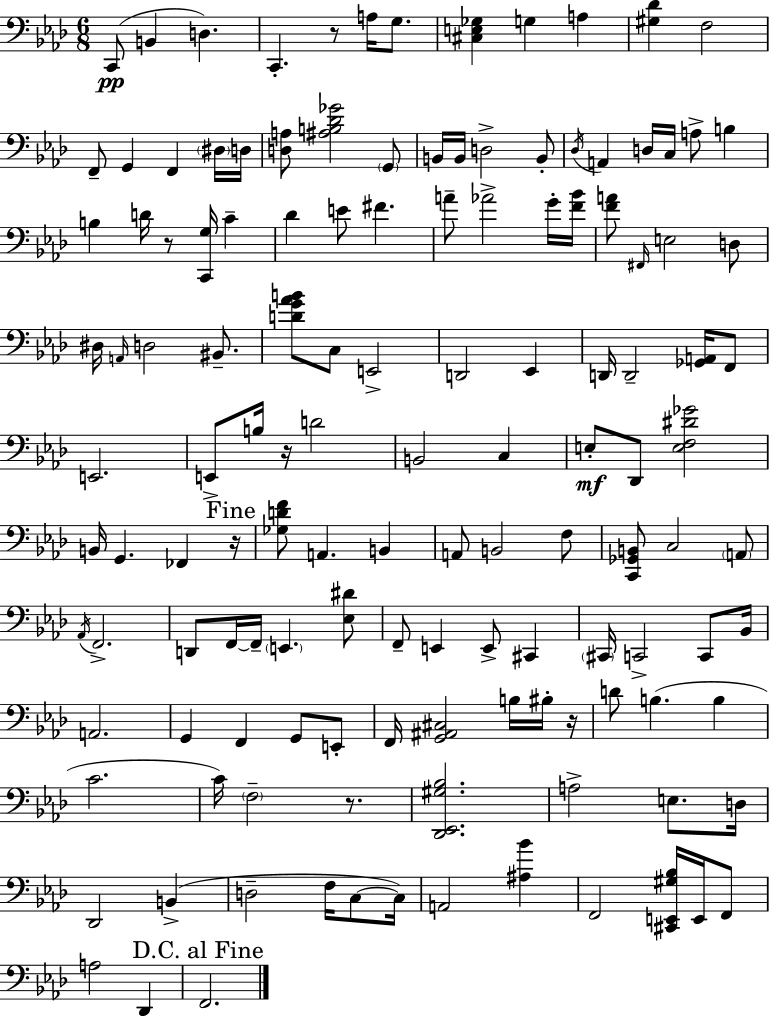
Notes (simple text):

C2/e B2/q D3/q. C2/q. R/e A3/s G3/e. [C#3,E3,Gb3]/q G3/q A3/q [G#3,Db4]/q F3/h F2/e G2/q F2/q D#3/s D3/s [D3,A3]/e [A#3,B3,Db4,Gb4]/h G2/e B2/s B2/s D3/h B2/e {Db3/s} A2/q D3/s C3/s A3/e B3/q B3/q D4/s R/e [C2,G3]/s C4/q Db4/q E4/e F#4/q. A4/e Ab4/h G4/s [F4,Bb4]/s [F4,A4]/e {F#2/s} E3/h D3/e D#3/s {A2/s} D3/h B#2/e. [D4,G4,Ab4,B4]/e C3/e E2/h D2/h Eb2/q D2/s D2/h [Gb2,A2]/s F2/e E2/h. E2/e B3/s R/s D4/h B2/h C3/q E3/e Db2/e [E3,F3,D#4,Gb4]/h B2/s G2/q. Fb2/q R/s [Gb3,D4,F4]/e A2/q. B2/q A2/e B2/h F3/e [C2,Gb2,B2]/e C3/h A2/e {Ab2/s} F2/h. D2/e F2/s F2/s E2/q. [Eb3,D#4]/e F2/e E2/q E2/e C#2/q C#2/s C2/h C2/e Bb2/s A2/h. G2/q F2/q G2/e E2/e F2/s [G2,A#2,C#3]/h B3/s B#3/s R/s D4/e B3/q. B3/q C4/h. C4/s F3/h R/e. [Db2,Eb2,G#3,Bb3]/h. A3/h E3/e. D3/s Db2/h B2/q D3/h F3/s C3/e C3/s A2/h [A#3,Bb4]/q F2/h [C#2,E2,G#3,Bb3]/s E2/s F2/e A3/h Db2/q F2/h.